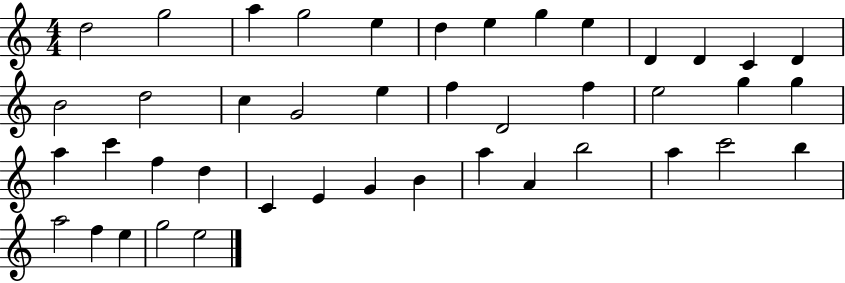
{
  \clef treble
  \numericTimeSignature
  \time 4/4
  \key c \major
  d''2 g''2 | a''4 g''2 e''4 | d''4 e''4 g''4 e''4 | d'4 d'4 c'4 d'4 | \break b'2 d''2 | c''4 g'2 e''4 | f''4 d'2 f''4 | e''2 g''4 g''4 | \break a''4 c'''4 f''4 d''4 | c'4 e'4 g'4 b'4 | a''4 a'4 b''2 | a''4 c'''2 b''4 | \break a''2 f''4 e''4 | g''2 e''2 | \bar "|."
}